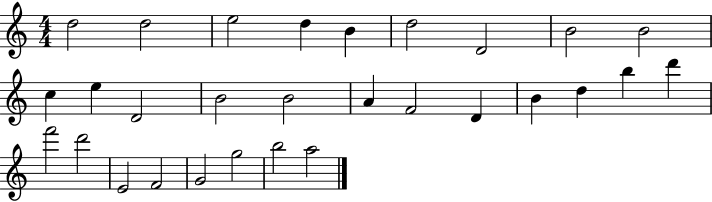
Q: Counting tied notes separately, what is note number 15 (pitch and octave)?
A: A4